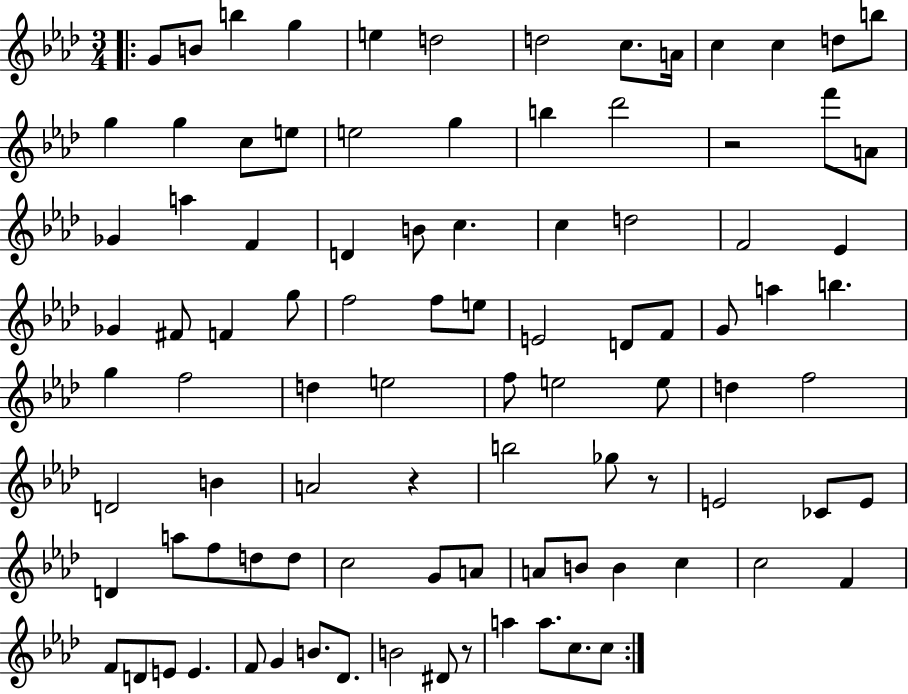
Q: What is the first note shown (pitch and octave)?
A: G4